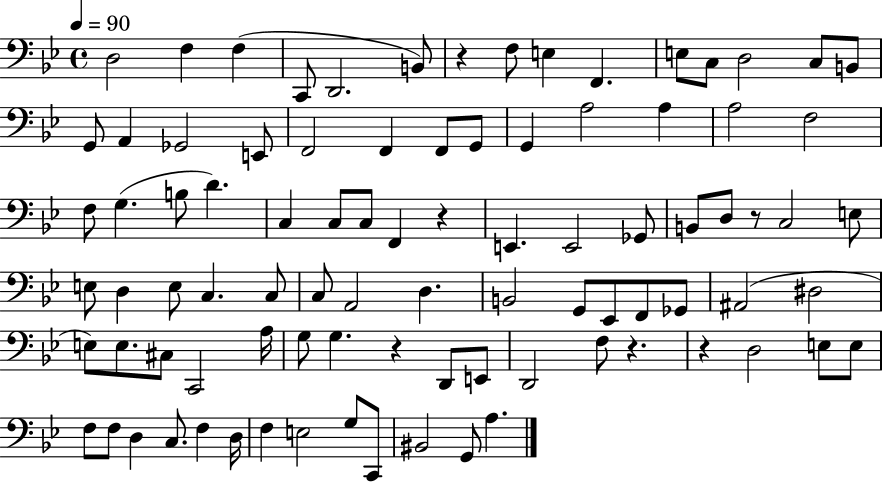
X:1
T:
M:C
L:1/8
Q:1/4=90
K:Bb clef=bass
D,4 F,2 (F,2 | C,, D,,6 =B,,) | z2 F, =E,2 F,,3 | =E, C, D,4 C, =B,, |
G,, A,,2 _G,,4 =E,, | F,,4 F,,2 F,, G,, | G,,2 A,4 A,2 | A,4 F,4 |
F, (G,3 =B, D3) | C,2 C, C, F,,2 z2 | =E,,3 =E,,4 _G,, | =B,, D, z C,4 =E, |
=E, D,2 =E, C,3 C, | C, A,,4 D,3 | =B,,4 G,, E,, F,, _G,, | (^A,,4 ^D,4 |
=E,) =E,3/2 ^C, =C,,4 A,/2 | G, G,3 z2 D,, =E,, | D,,4 F, z3 | z2 D,4 =E, =E, |
F, F, D,2 C,3/2 F,2 D,/2 | F,2 =E,4 G, C,, | ^B,,4 G,, A,3 |]